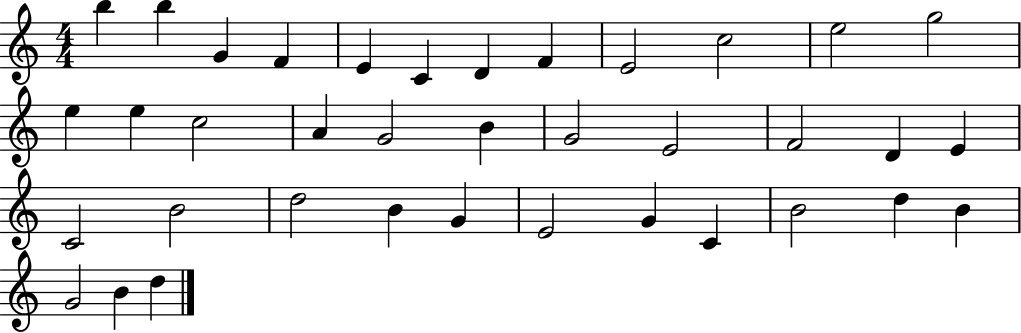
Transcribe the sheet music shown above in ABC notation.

X:1
T:
M:4/4
L:1/8
K:C
b2 b2 G2 F2 | E2 C2 D2 F2 | E4 c4 | e4 g4 |
e2 e2 c4 | A2 G4 B2 | G4 E4 | F4 D2 E2 |
C4 B4 | d4 B2 G2 | E4 G2 C2 | B4 d2 B2 |
G4 B2 d2 |]